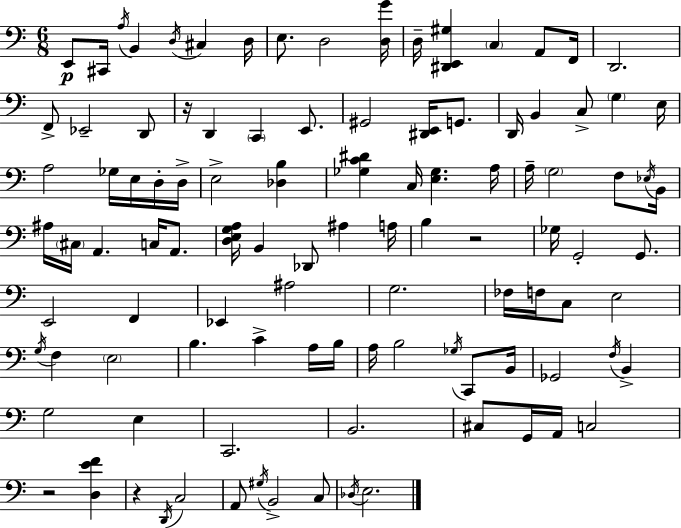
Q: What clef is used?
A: bass